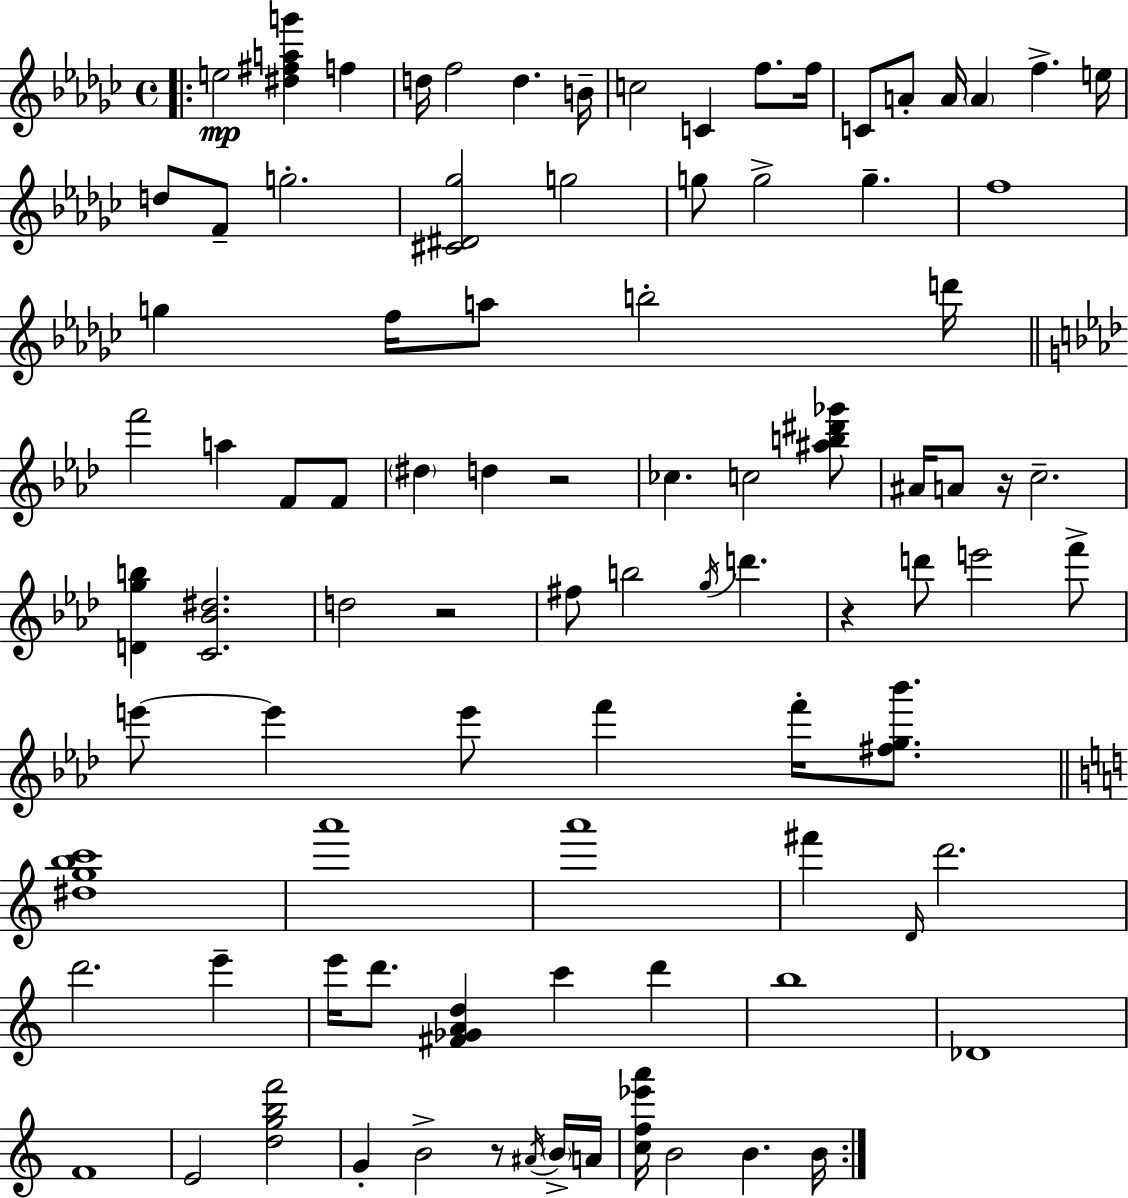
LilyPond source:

{
  \clef treble
  \time 4/4
  \defaultTimeSignature
  \key ees \minor
  \repeat volta 2 { \bar ".|:" e''2\mp <dis'' fis'' a'' g'''>4 f''4 | d''16 f''2 d''4. b'16-- | c''2 c'4 f''8. f''16 | c'8 a'8-. a'16 \parenthesize a'4 f''4.-> e''16 | \break d''8 f'8-- g''2.-. | <cis' dis' ges''>2 g''2 | g''8 g''2-> g''4.-- | f''1 | \break g''4 f''16 a''8 b''2-. d'''16 | \bar "||" \break \key aes \major f'''2 a''4 f'8 f'8 | \parenthesize dis''4 d''4 r2 | ces''4. c''2 <ais'' b'' dis''' ges'''>8 | ais'16 a'8 r16 c''2.-- | \break <d' g'' b''>4 <c' bes' dis''>2. | d''2 r2 | fis''8 b''2 \acciaccatura { g''16 } d'''4. | r4 d'''8 e'''2 f'''8-> | \break e'''8~ e'''4 e'''8 f'''4 f'''16-. <fis'' g'' bes'''>8. | \bar "||" \break \key c \major <dis'' g'' b'' c'''>1 | a'''1 | a'''1 | fis'''4 \grace { d'16 } d'''2. | \break d'''2. e'''4-- | e'''16 d'''8. <fis' ges' a' d''>4 c'''4 d'''4 | b''1 | des'1 | \break f'1 | e'2 <d'' g'' b'' f'''>2 | g'4-. b'2-> r8 \acciaccatura { ais'16 } \parenthesize b'16-> a'16 | <c'' f'' ees''' a'''>16 b'2 b'4. b'16 | \break }
}